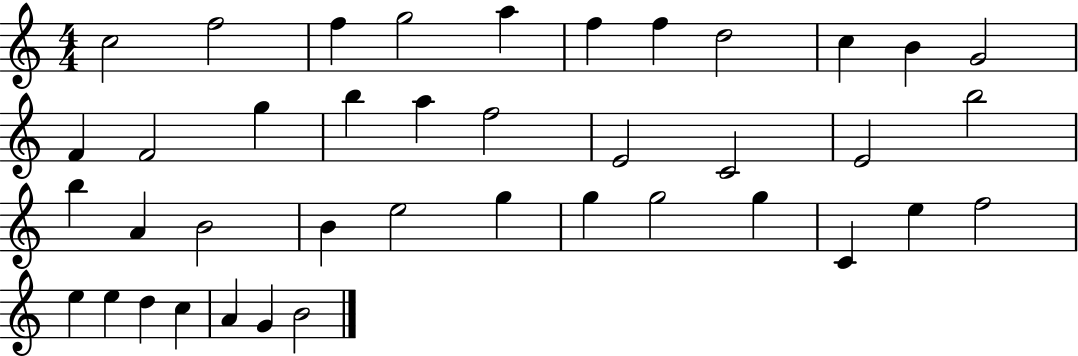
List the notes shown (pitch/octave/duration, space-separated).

C5/h F5/h F5/q G5/h A5/q F5/q F5/q D5/h C5/q B4/q G4/h F4/q F4/h G5/q B5/q A5/q F5/h E4/h C4/h E4/h B5/h B5/q A4/q B4/h B4/q E5/h G5/q G5/q G5/h G5/q C4/q E5/q F5/h E5/q E5/q D5/q C5/q A4/q G4/q B4/h